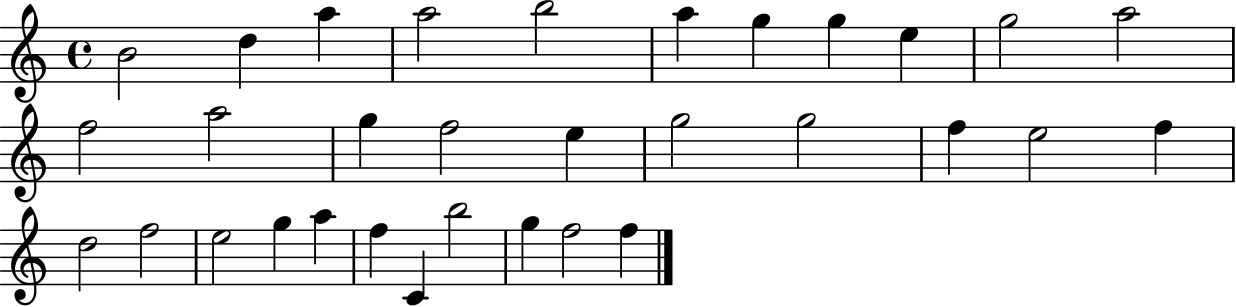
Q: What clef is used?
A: treble